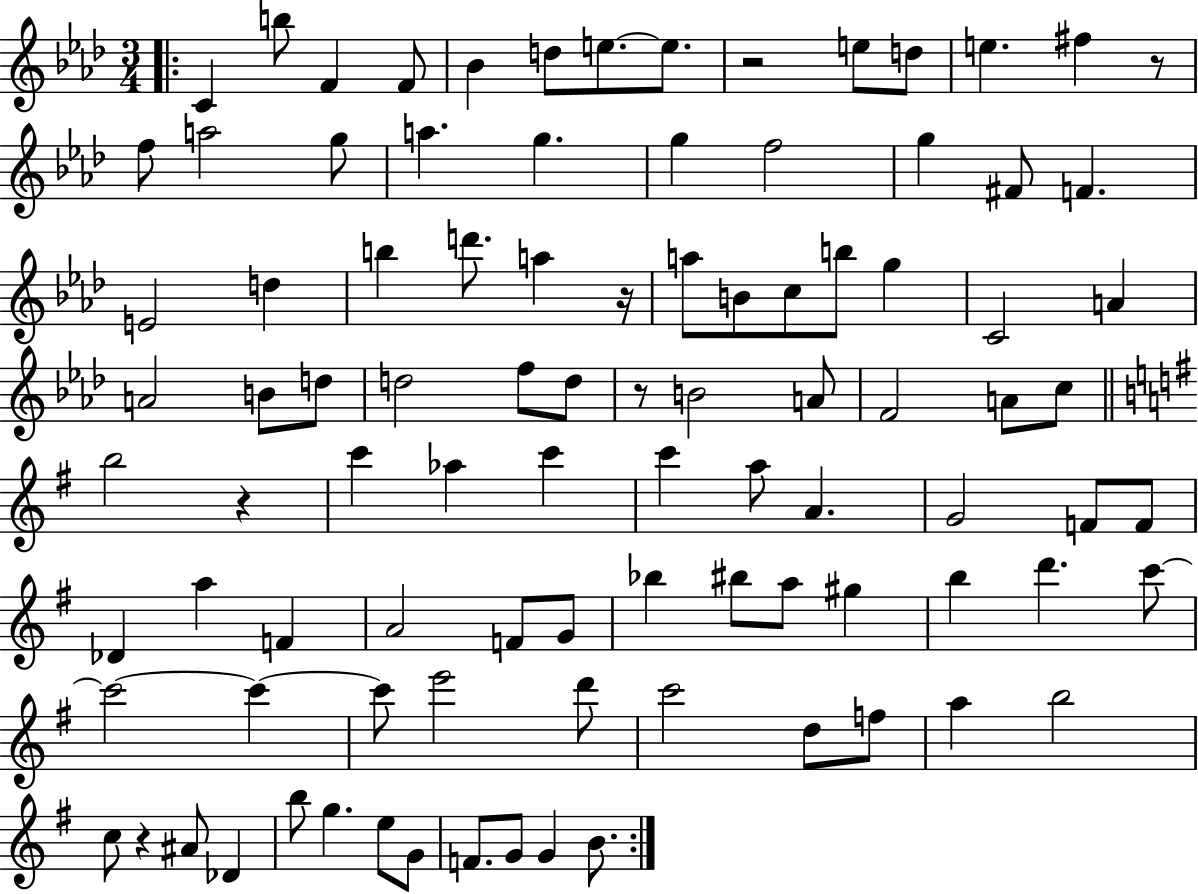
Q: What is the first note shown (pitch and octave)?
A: C4